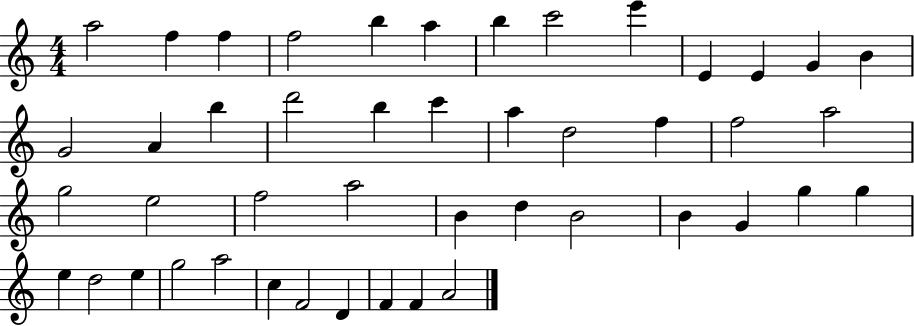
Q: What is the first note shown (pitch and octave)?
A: A5